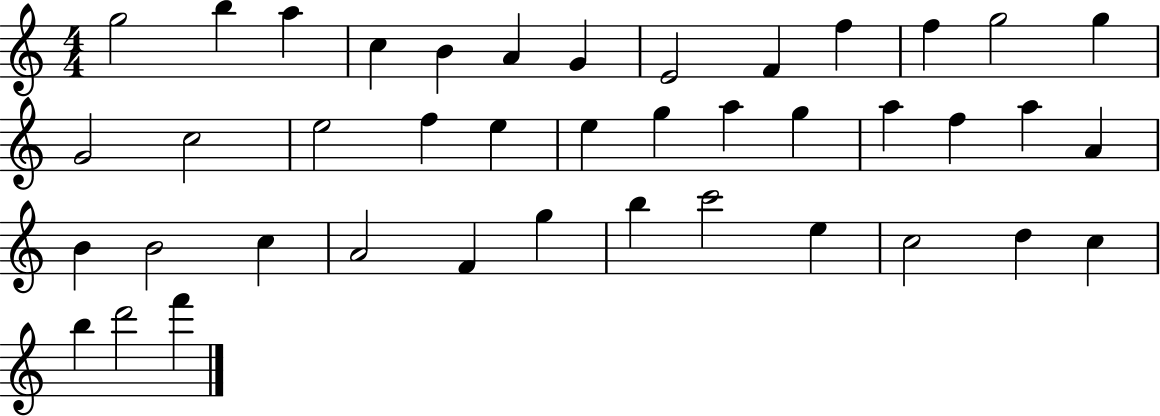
G5/h B5/q A5/q C5/q B4/q A4/q G4/q E4/h F4/q F5/q F5/q G5/h G5/q G4/h C5/h E5/h F5/q E5/q E5/q G5/q A5/q G5/q A5/q F5/q A5/q A4/q B4/q B4/h C5/q A4/h F4/q G5/q B5/q C6/h E5/q C5/h D5/q C5/q B5/q D6/h F6/q